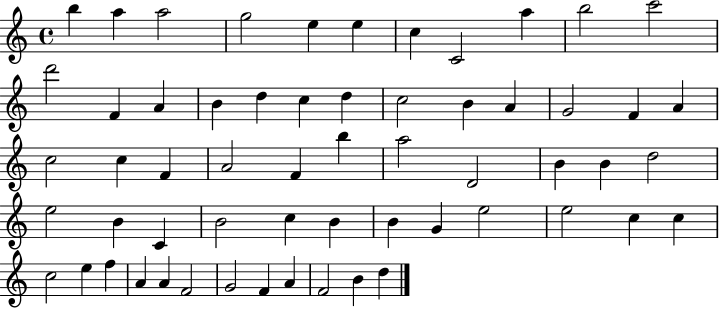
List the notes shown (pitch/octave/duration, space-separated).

B5/q A5/q A5/h G5/h E5/q E5/q C5/q C4/h A5/q B5/h C6/h D6/h F4/q A4/q B4/q D5/q C5/q D5/q C5/h B4/q A4/q G4/h F4/q A4/q C5/h C5/q F4/q A4/h F4/q B5/q A5/h D4/h B4/q B4/q D5/h E5/h B4/q C4/q B4/h C5/q B4/q B4/q G4/q E5/h E5/h C5/q C5/q C5/h E5/q F5/q A4/q A4/q F4/h G4/h F4/q A4/q F4/h B4/q D5/q